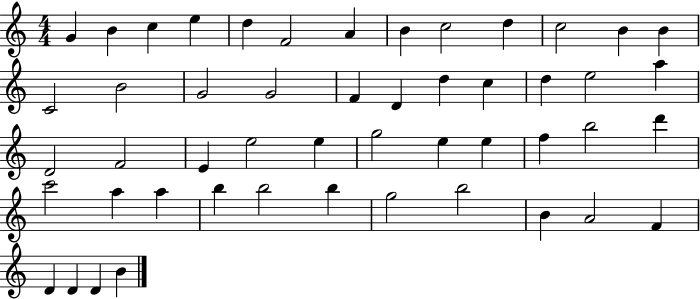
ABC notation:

X:1
T:
M:4/4
L:1/8
K:C
G2 B2 c2 e2 | d2 F4 A2 | B2 c4 d2 | c4 B2 B2 |
C4 B4 | G4 G4 | F2 D2 d2 c2 | d2 e4 a2 |
D4 F4 | E2 e4 e2 | g4 e2 e2 | f2 b4 d'2 |
c'4 a2 a2 | b2 b4 b2 | g4 b4 | B2 A4 F2 |
D2 D2 D2 B2 |]